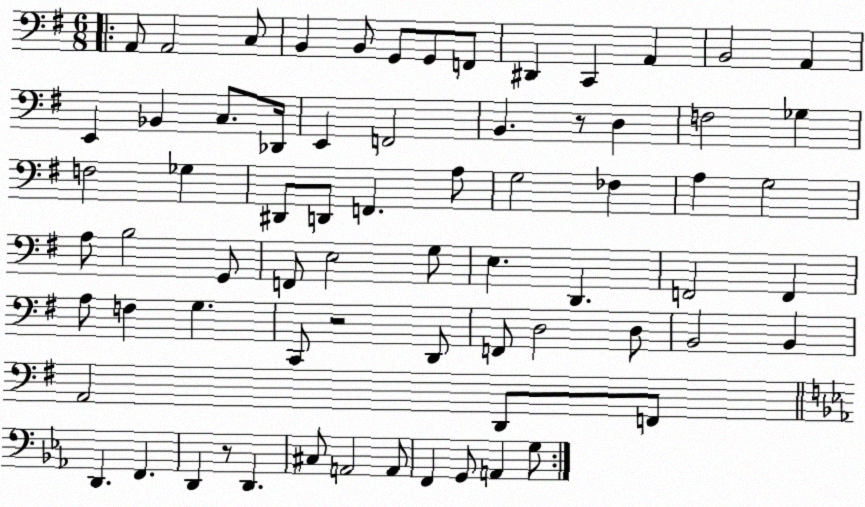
X:1
T:
M:6/8
L:1/8
K:G clef=bass
|: A,, A,,4 C, | B,,2 B,, G,, G,, =F,, | ^D,,2 C,,2 A,,2 | B,,4 A,,2 |
E,,2 _B,,2 C,3/2 _D,,/2 | E,,2 =F,,4 | B,,3 z D,2 | =F,4 _G,2 |
=F,4 _G,2 | ^D,, =D,, =F,,3 A, | G,4 _F,2 | A,2 G,4 |
A, B,4 G,, | =F,, E,4 G, | E,3 D,,3 | =F,,4 =F,,2 |
A, =F,2 G,3 | C,, z4 D,, | =F,, D,4 D, | B,,4 B,,2 |
A,,4 D,, =F,, ||
K:Cm clef=bass
D,,3 F,,3 | D,,2 z D,,3 | ^C, =A,,4 =A,, | F,,2 G,, =A,,2 G, :|